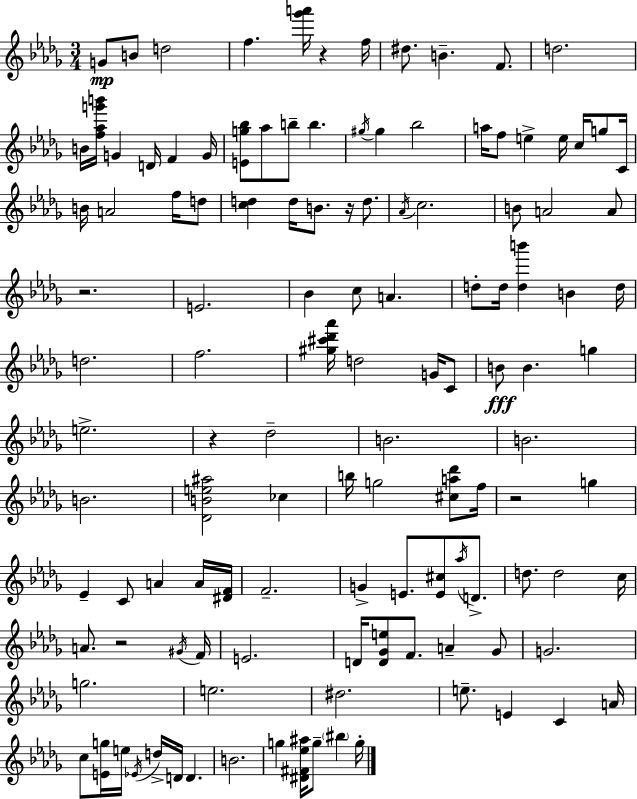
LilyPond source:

{
  \clef treble
  \numericTimeSignature
  \time 3/4
  \key bes \minor
  g'8\mp b'8 d''2 | f''4. <ges''' a'''>16 r4 f''16 | dis''8. b'4.-- f'8. | d''2. | \break b'16 <f'' aes'' g''' b'''>16 g'4 d'16 f'4 g'16 | <e' g'' bes''>8 aes''8 b''8-- b''4. | \acciaccatura { gis''16 } gis''4 bes''2 | a''16 f''8 e''4-> e''16 c''16 g''8 c'16 | \break b'16 a'2 f''16 d''8 | <c'' d''>4 d''16 b'8. r16 d''8. | \acciaccatura { aes'16 } c''2. | b'8 a'2 a'8 | \break r2. | e'2. | bes'4 c''8 a'4. | d''8-. d''16 <d'' b'''>4 b'4 d''16 | \break d''2. | f''2. | <gis'' cis''' des''' aes'''>16 d''2 g'16 c'8 | b'8\fff b'4. g''4 | \break e''2.-> | r4 des''2-- | b'2. | b'2. | \break b'2. | <des' b' e'' ais''>2 ces''4 | b''16 g''2 <cis'' a'' des'''>8 f''16 | r2 g''4 | \break ees'4-- c'8 a'4 a'16 <dis' f'>16 | f'2.-- | g'4-> e'8. <e' cis''>8 \acciaccatura { aes''16 } d'8.-> | d''8. d''2 c''16 | \break a'8. r2 \acciaccatura { gis'16 } f'16 | e'2. | d'16 <d' ges' e''>8 f'8. a'4-- ges'8 | g'2. | \break g''2. | e''2. | dis''2. | e''8.-- e'4 c'4 a'16 | \break c''8 <e' g''>16 e''16 \acciaccatura { ees'16 } d''16-> d'16 d'4. | b'2. | g''4 <dis' fis' ees'' ais''>16 g''8-- \parenthesize bis''4 g''16-. | \bar "|."
}